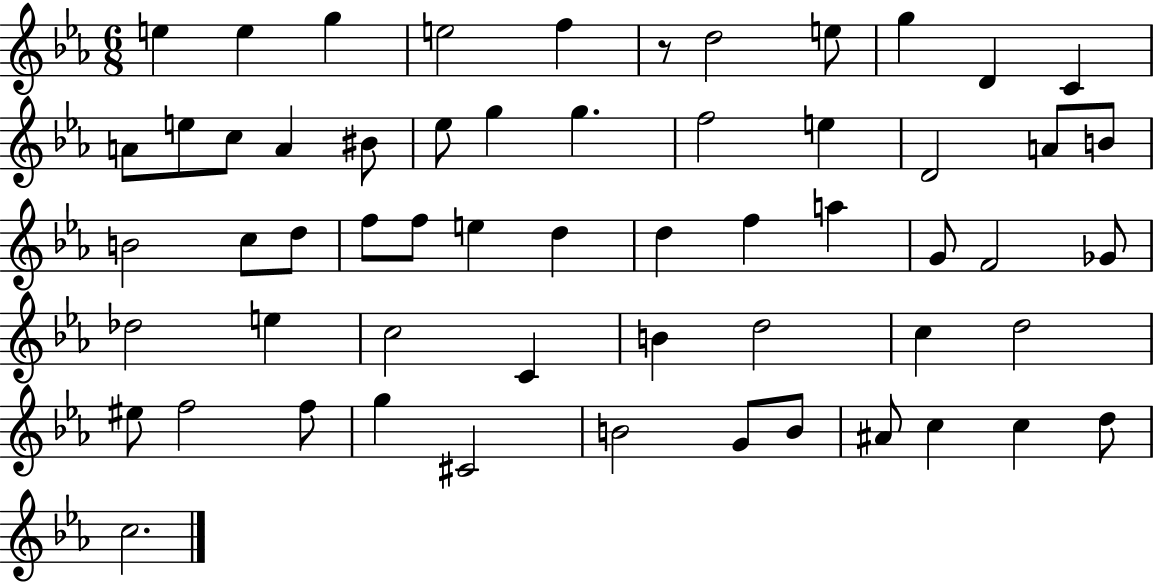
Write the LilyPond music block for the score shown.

{
  \clef treble
  \numericTimeSignature
  \time 6/8
  \key ees \major
  e''4 e''4 g''4 | e''2 f''4 | r8 d''2 e''8 | g''4 d'4 c'4 | \break a'8 e''8 c''8 a'4 bis'8 | ees''8 g''4 g''4. | f''2 e''4 | d'2 a'8 b'8 | \break b'2 c''8 d''8 | f''8 f''8 e''4 d''4 | d''4 f''4 a''4 | g'8 f'2 ges'8 | \break des''2 e''4 | c''2 c'4 | b'4 d''2 | c''4 d''2 | \break eis''8 f''2 f''8 | g''4 cis'2 | b'2 g'8 b'8 | ais'8 c''4 c''4 d''8 | \break c''2. | \bar "|."
}